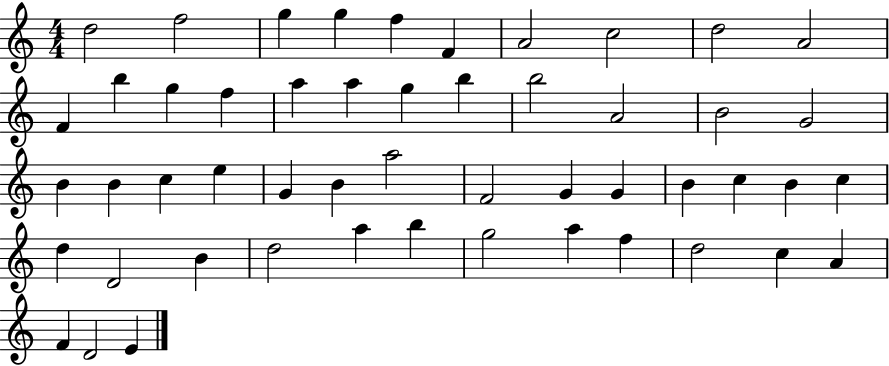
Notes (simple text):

D5/h F5/h G5/q G5/q F5/q F4/q A4/h C5/h D5/h A4/h F4/q B5/q G5/q F5/q A5/q A5/q G5/q B5/q B5/h A4/h B4/h G4/h B4/q B4/q C5/q E5/q G4/q B4/q A5/h F4/h G4/q G4/q B4/q C5/q B4/q C5/q D5/q D4/h B4/q D5/h A5/q B5/q G5/h A5/q F5/q D5/h C5/q A4/q F4/q D4/h E4/q